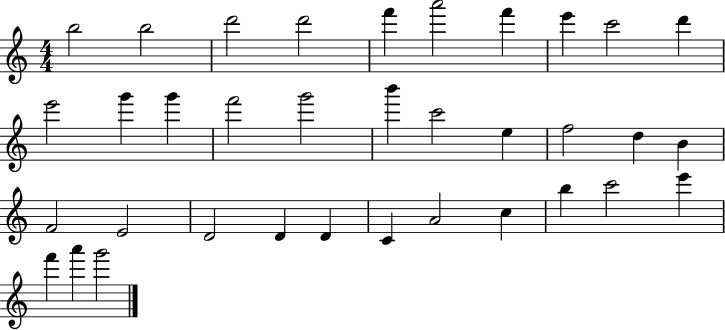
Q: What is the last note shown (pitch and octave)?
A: G6